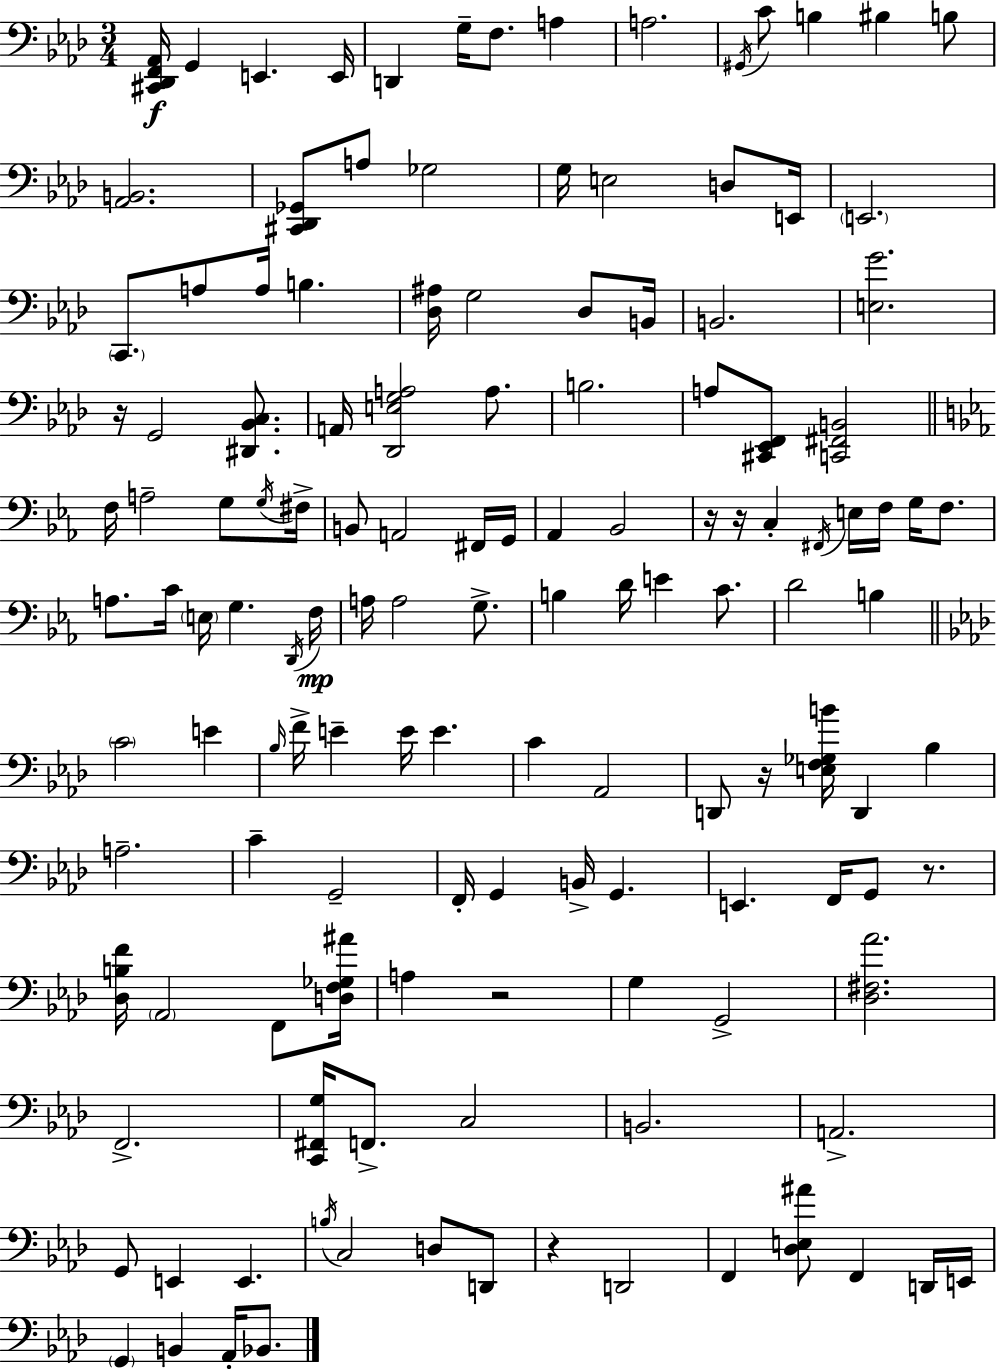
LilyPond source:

{
  \clef bass
  \numericTimeSignature
  \time 3/4
  \key f \minor
  <cis, des, f, aes,>16\f g,4 e,4. e,16 | d,4 g16-- f8. a4 | a2. | \acciaccatura { gis,16 } c'8 b4 bis4 b8 | \break <aes, b,>2. | <cis, des, ges,>8 a8 ges2 | g16 e2 d8 e,16 | \parenthesize e,2. | \break \parenthesize c,8. a8 a16 b4. | <des ais>16 g2 des8 b,16 | b,2. | <e g'>2. | \break r16 g,2 <dis, bes, c>8. | a,16 <des, e g a>2 a8. | b2. | a8 <cis, ees, f,>8 <c, fis, b,>2 | \break \bar "||" \break \key c \minor f16 a2-- g8 \acciaccatura { g16 } fis16-> | b,8 a,2 fis,16 g,16 | aes,4 bes,2 | r16 r16 c4-. \acciaccatura { fis,16 } e16 f16 g16 f8. | \break a8. c'16 \parenthesize e16 g4. \acciaccatura { d,16 } f16\mp | a16 a2 g8.-> | b4 d'16 e'4 c'8. | d'2 b4 | \break \bar "||" \break \key f \minor \parenthesize c'2 e'4 | \grace { bes16 } f'16-> e'4-- e'16 e'4. | c'4 aes,2 | d,8 r16 <e f ges b'>16 d,4 bes4 | \break a2.-- | c'4-- g,2-- | f,16-. g,4 b,16-> g,4. | e,4. f,16 g,8 r8. | \break <des b f'>16 \parenthesize aes,2 f,8 <d f ges ais'>16 | a4 r2 | g4 g,2-> | <des fis aes'>2. | \break f,2.-> | <c, fis, g>16 f,8.-> c2 | b,2. | a,2.-> | \break g,8 e,4 e,4. | \acciaccatura { b16 } c2 d8 d,8 | r4 d,2 | f,4 <des e ais'>8 f,4 d,16 e,16 | \break \parenthesize g,4 b,4 aes,16-. bes,8. | \bar "|."
}